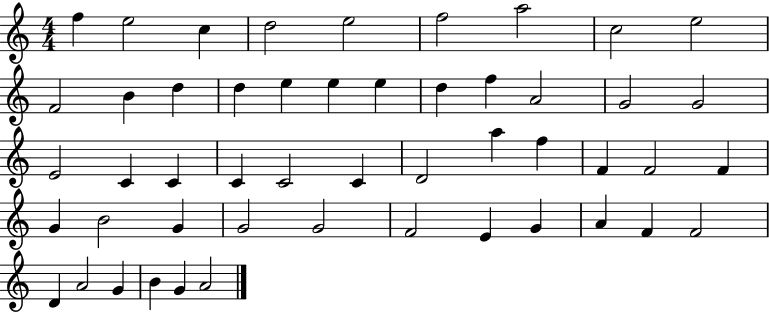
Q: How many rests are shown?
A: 0